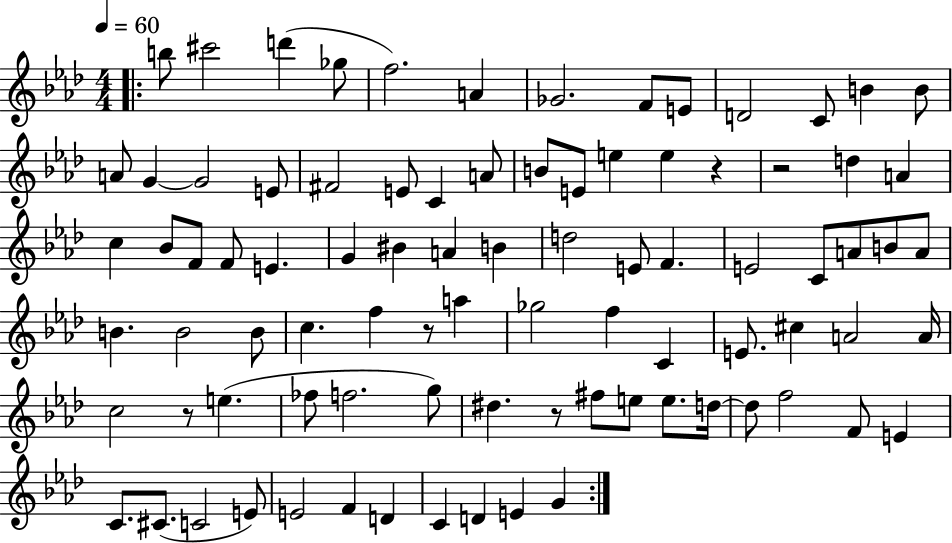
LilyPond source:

{
  \clef treble
  \numericTimeSignature
  \time 4/4
  \key aes \major
  \tempo 4 = 60
  \repeat volta 2 { \bar ".|:" b''8 cis'''2 d'''4( ges''8 | f''2.) a'4 | ges'2. f'8 e'8 | d'2 c'8 b'4 b'8 | \break a'8 g'4~ g'2 e'8 | fis'2 e'8 c'4 a'8 | b'8 e'8 e''4 e''4 r4 | r2 d''4 a'4 | \break c''4 bes'8 f'8 f'8 e'4. | g'4 bis'4 a'4 b'4 | d''2 e'8 f'4. | e'2 c'8 a'8 b'8 a'8 | \break b'4. b'2 b'8 | c''4. f''4 r8 a''4 | ges''2 f''4 c'4 | e'8. cis''4 a'2 a'16 | \break c''2 r8 e''4.( | fes''8 f''2. g''8) | dis''4. r8 fis''8 e''8 e''8. d''16~ | d''8 f''2 f'8 e'4 | \break c'8. cis'8.( c'2 e'8) | e'2 f'4 d'4 | c'4 d'4 e'4 g'4 | }
}